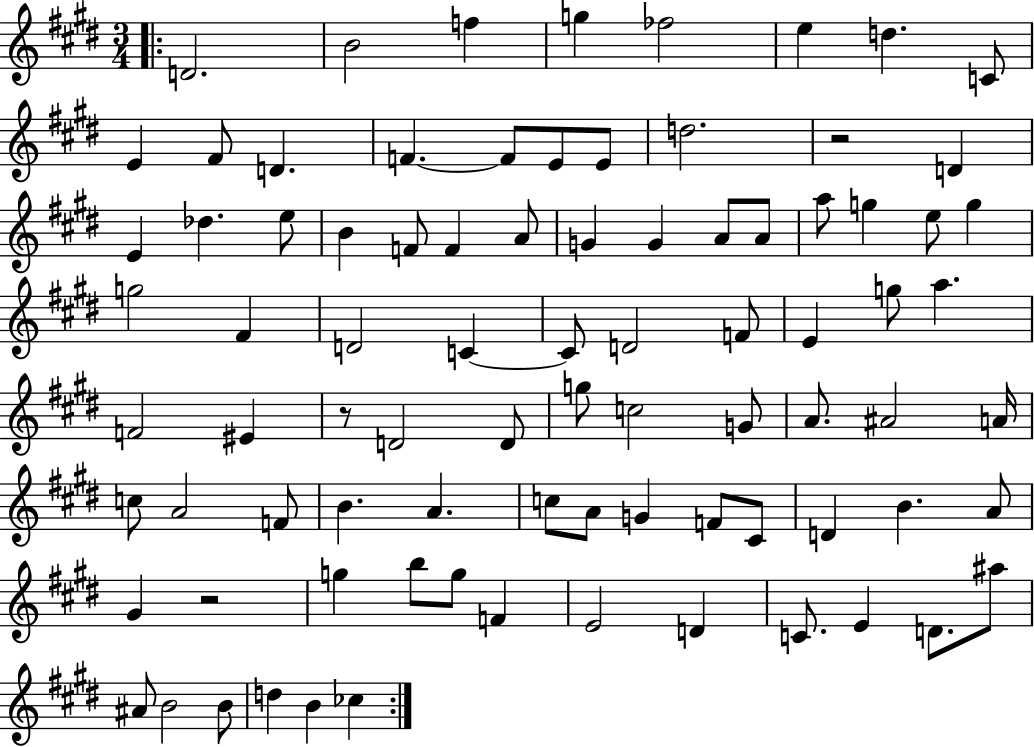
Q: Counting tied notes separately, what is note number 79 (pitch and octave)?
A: B4